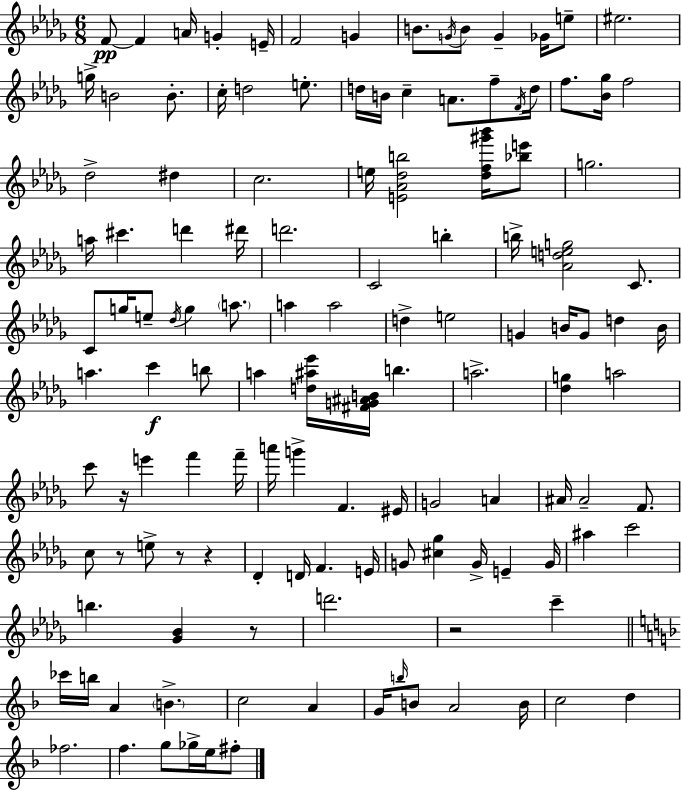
X:1
T:
M:6/8
L:1/8
K:Bbm
!pp!F- F2 =A/2 .=G2 !tenuto!=E/2 | F4 =G2 | =B3/2 {/=G/2} =B !tenuto!=G2 _G/2 !tenuto!=e | ^e6 |
!accent!=g/2 =B4 .=B3/2 | .c/2 =d4 .=e3/2 | =d/2 =B/2 !tenuto!c2 =A3/2 !tenuto!f {/F/2} =d/2 | f3/2 [Bg]/2 f4 |
!accent!d4 ^d2 | c6 | =e/2 [=EAd=b]4 [df^g'_b']/2 [_b=e'] | =g6 |
=a/2 ^c'3 =d'2 ^d'/2 | =d'6 | C4 .=b2 | !accent!=b/2 [A=d=e=g]4 C3/2 |
C =g/2 !tenuto!=e {/d/2} =g2 =a3/2 | =a2 =a4 | !accent!=d2 =e4 | =G2 =B/2 =G =d2 =B/2 |
=a3 !f!c'2 =b | =a2 [=d^ae']/2 [^F=G^A=B]/2 =b3 | !accent!=a6 | [d=g]2 =a4 |
c' z/2 =e'2 f'2 !tenuto!f'/2 | =a'/2 !accent!=g'2 F3 ^E/2 | =G4 =A2 | ^A/2 !tenuto!^A4 F3/2 |
c z !accent!=e z z2 | .D2 =D/2 F3 =E/2 | =G [^c_g]2 !accent!=G/2 !tenuto!=E2 =G/2 | ^a2 c'4 |
=b3 [G_B]2 z | =d'6 | z4 !tenuto!c'2 ||
K:F
_c'/2 =b/2 A2 !accent!=B3 | c4 A2 | G/2 {=b/2} =B A4 =B/2 | c4 d2 |
_f6 | f3 g !accent!_g/2 e/2 .^f |]